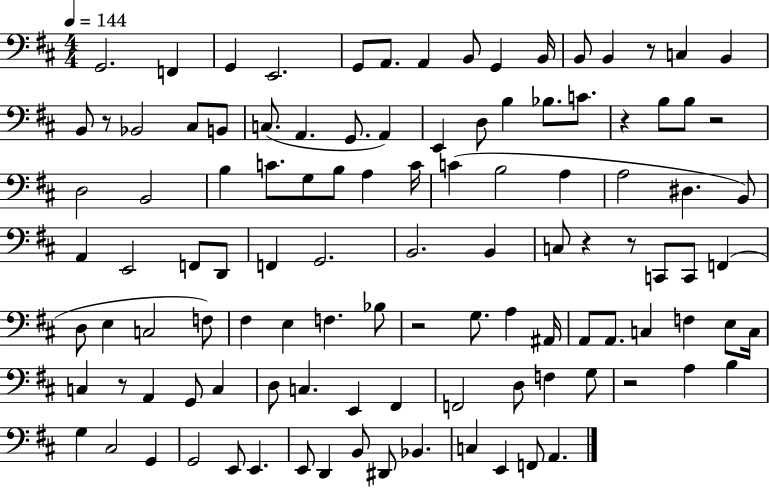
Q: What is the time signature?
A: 4/4